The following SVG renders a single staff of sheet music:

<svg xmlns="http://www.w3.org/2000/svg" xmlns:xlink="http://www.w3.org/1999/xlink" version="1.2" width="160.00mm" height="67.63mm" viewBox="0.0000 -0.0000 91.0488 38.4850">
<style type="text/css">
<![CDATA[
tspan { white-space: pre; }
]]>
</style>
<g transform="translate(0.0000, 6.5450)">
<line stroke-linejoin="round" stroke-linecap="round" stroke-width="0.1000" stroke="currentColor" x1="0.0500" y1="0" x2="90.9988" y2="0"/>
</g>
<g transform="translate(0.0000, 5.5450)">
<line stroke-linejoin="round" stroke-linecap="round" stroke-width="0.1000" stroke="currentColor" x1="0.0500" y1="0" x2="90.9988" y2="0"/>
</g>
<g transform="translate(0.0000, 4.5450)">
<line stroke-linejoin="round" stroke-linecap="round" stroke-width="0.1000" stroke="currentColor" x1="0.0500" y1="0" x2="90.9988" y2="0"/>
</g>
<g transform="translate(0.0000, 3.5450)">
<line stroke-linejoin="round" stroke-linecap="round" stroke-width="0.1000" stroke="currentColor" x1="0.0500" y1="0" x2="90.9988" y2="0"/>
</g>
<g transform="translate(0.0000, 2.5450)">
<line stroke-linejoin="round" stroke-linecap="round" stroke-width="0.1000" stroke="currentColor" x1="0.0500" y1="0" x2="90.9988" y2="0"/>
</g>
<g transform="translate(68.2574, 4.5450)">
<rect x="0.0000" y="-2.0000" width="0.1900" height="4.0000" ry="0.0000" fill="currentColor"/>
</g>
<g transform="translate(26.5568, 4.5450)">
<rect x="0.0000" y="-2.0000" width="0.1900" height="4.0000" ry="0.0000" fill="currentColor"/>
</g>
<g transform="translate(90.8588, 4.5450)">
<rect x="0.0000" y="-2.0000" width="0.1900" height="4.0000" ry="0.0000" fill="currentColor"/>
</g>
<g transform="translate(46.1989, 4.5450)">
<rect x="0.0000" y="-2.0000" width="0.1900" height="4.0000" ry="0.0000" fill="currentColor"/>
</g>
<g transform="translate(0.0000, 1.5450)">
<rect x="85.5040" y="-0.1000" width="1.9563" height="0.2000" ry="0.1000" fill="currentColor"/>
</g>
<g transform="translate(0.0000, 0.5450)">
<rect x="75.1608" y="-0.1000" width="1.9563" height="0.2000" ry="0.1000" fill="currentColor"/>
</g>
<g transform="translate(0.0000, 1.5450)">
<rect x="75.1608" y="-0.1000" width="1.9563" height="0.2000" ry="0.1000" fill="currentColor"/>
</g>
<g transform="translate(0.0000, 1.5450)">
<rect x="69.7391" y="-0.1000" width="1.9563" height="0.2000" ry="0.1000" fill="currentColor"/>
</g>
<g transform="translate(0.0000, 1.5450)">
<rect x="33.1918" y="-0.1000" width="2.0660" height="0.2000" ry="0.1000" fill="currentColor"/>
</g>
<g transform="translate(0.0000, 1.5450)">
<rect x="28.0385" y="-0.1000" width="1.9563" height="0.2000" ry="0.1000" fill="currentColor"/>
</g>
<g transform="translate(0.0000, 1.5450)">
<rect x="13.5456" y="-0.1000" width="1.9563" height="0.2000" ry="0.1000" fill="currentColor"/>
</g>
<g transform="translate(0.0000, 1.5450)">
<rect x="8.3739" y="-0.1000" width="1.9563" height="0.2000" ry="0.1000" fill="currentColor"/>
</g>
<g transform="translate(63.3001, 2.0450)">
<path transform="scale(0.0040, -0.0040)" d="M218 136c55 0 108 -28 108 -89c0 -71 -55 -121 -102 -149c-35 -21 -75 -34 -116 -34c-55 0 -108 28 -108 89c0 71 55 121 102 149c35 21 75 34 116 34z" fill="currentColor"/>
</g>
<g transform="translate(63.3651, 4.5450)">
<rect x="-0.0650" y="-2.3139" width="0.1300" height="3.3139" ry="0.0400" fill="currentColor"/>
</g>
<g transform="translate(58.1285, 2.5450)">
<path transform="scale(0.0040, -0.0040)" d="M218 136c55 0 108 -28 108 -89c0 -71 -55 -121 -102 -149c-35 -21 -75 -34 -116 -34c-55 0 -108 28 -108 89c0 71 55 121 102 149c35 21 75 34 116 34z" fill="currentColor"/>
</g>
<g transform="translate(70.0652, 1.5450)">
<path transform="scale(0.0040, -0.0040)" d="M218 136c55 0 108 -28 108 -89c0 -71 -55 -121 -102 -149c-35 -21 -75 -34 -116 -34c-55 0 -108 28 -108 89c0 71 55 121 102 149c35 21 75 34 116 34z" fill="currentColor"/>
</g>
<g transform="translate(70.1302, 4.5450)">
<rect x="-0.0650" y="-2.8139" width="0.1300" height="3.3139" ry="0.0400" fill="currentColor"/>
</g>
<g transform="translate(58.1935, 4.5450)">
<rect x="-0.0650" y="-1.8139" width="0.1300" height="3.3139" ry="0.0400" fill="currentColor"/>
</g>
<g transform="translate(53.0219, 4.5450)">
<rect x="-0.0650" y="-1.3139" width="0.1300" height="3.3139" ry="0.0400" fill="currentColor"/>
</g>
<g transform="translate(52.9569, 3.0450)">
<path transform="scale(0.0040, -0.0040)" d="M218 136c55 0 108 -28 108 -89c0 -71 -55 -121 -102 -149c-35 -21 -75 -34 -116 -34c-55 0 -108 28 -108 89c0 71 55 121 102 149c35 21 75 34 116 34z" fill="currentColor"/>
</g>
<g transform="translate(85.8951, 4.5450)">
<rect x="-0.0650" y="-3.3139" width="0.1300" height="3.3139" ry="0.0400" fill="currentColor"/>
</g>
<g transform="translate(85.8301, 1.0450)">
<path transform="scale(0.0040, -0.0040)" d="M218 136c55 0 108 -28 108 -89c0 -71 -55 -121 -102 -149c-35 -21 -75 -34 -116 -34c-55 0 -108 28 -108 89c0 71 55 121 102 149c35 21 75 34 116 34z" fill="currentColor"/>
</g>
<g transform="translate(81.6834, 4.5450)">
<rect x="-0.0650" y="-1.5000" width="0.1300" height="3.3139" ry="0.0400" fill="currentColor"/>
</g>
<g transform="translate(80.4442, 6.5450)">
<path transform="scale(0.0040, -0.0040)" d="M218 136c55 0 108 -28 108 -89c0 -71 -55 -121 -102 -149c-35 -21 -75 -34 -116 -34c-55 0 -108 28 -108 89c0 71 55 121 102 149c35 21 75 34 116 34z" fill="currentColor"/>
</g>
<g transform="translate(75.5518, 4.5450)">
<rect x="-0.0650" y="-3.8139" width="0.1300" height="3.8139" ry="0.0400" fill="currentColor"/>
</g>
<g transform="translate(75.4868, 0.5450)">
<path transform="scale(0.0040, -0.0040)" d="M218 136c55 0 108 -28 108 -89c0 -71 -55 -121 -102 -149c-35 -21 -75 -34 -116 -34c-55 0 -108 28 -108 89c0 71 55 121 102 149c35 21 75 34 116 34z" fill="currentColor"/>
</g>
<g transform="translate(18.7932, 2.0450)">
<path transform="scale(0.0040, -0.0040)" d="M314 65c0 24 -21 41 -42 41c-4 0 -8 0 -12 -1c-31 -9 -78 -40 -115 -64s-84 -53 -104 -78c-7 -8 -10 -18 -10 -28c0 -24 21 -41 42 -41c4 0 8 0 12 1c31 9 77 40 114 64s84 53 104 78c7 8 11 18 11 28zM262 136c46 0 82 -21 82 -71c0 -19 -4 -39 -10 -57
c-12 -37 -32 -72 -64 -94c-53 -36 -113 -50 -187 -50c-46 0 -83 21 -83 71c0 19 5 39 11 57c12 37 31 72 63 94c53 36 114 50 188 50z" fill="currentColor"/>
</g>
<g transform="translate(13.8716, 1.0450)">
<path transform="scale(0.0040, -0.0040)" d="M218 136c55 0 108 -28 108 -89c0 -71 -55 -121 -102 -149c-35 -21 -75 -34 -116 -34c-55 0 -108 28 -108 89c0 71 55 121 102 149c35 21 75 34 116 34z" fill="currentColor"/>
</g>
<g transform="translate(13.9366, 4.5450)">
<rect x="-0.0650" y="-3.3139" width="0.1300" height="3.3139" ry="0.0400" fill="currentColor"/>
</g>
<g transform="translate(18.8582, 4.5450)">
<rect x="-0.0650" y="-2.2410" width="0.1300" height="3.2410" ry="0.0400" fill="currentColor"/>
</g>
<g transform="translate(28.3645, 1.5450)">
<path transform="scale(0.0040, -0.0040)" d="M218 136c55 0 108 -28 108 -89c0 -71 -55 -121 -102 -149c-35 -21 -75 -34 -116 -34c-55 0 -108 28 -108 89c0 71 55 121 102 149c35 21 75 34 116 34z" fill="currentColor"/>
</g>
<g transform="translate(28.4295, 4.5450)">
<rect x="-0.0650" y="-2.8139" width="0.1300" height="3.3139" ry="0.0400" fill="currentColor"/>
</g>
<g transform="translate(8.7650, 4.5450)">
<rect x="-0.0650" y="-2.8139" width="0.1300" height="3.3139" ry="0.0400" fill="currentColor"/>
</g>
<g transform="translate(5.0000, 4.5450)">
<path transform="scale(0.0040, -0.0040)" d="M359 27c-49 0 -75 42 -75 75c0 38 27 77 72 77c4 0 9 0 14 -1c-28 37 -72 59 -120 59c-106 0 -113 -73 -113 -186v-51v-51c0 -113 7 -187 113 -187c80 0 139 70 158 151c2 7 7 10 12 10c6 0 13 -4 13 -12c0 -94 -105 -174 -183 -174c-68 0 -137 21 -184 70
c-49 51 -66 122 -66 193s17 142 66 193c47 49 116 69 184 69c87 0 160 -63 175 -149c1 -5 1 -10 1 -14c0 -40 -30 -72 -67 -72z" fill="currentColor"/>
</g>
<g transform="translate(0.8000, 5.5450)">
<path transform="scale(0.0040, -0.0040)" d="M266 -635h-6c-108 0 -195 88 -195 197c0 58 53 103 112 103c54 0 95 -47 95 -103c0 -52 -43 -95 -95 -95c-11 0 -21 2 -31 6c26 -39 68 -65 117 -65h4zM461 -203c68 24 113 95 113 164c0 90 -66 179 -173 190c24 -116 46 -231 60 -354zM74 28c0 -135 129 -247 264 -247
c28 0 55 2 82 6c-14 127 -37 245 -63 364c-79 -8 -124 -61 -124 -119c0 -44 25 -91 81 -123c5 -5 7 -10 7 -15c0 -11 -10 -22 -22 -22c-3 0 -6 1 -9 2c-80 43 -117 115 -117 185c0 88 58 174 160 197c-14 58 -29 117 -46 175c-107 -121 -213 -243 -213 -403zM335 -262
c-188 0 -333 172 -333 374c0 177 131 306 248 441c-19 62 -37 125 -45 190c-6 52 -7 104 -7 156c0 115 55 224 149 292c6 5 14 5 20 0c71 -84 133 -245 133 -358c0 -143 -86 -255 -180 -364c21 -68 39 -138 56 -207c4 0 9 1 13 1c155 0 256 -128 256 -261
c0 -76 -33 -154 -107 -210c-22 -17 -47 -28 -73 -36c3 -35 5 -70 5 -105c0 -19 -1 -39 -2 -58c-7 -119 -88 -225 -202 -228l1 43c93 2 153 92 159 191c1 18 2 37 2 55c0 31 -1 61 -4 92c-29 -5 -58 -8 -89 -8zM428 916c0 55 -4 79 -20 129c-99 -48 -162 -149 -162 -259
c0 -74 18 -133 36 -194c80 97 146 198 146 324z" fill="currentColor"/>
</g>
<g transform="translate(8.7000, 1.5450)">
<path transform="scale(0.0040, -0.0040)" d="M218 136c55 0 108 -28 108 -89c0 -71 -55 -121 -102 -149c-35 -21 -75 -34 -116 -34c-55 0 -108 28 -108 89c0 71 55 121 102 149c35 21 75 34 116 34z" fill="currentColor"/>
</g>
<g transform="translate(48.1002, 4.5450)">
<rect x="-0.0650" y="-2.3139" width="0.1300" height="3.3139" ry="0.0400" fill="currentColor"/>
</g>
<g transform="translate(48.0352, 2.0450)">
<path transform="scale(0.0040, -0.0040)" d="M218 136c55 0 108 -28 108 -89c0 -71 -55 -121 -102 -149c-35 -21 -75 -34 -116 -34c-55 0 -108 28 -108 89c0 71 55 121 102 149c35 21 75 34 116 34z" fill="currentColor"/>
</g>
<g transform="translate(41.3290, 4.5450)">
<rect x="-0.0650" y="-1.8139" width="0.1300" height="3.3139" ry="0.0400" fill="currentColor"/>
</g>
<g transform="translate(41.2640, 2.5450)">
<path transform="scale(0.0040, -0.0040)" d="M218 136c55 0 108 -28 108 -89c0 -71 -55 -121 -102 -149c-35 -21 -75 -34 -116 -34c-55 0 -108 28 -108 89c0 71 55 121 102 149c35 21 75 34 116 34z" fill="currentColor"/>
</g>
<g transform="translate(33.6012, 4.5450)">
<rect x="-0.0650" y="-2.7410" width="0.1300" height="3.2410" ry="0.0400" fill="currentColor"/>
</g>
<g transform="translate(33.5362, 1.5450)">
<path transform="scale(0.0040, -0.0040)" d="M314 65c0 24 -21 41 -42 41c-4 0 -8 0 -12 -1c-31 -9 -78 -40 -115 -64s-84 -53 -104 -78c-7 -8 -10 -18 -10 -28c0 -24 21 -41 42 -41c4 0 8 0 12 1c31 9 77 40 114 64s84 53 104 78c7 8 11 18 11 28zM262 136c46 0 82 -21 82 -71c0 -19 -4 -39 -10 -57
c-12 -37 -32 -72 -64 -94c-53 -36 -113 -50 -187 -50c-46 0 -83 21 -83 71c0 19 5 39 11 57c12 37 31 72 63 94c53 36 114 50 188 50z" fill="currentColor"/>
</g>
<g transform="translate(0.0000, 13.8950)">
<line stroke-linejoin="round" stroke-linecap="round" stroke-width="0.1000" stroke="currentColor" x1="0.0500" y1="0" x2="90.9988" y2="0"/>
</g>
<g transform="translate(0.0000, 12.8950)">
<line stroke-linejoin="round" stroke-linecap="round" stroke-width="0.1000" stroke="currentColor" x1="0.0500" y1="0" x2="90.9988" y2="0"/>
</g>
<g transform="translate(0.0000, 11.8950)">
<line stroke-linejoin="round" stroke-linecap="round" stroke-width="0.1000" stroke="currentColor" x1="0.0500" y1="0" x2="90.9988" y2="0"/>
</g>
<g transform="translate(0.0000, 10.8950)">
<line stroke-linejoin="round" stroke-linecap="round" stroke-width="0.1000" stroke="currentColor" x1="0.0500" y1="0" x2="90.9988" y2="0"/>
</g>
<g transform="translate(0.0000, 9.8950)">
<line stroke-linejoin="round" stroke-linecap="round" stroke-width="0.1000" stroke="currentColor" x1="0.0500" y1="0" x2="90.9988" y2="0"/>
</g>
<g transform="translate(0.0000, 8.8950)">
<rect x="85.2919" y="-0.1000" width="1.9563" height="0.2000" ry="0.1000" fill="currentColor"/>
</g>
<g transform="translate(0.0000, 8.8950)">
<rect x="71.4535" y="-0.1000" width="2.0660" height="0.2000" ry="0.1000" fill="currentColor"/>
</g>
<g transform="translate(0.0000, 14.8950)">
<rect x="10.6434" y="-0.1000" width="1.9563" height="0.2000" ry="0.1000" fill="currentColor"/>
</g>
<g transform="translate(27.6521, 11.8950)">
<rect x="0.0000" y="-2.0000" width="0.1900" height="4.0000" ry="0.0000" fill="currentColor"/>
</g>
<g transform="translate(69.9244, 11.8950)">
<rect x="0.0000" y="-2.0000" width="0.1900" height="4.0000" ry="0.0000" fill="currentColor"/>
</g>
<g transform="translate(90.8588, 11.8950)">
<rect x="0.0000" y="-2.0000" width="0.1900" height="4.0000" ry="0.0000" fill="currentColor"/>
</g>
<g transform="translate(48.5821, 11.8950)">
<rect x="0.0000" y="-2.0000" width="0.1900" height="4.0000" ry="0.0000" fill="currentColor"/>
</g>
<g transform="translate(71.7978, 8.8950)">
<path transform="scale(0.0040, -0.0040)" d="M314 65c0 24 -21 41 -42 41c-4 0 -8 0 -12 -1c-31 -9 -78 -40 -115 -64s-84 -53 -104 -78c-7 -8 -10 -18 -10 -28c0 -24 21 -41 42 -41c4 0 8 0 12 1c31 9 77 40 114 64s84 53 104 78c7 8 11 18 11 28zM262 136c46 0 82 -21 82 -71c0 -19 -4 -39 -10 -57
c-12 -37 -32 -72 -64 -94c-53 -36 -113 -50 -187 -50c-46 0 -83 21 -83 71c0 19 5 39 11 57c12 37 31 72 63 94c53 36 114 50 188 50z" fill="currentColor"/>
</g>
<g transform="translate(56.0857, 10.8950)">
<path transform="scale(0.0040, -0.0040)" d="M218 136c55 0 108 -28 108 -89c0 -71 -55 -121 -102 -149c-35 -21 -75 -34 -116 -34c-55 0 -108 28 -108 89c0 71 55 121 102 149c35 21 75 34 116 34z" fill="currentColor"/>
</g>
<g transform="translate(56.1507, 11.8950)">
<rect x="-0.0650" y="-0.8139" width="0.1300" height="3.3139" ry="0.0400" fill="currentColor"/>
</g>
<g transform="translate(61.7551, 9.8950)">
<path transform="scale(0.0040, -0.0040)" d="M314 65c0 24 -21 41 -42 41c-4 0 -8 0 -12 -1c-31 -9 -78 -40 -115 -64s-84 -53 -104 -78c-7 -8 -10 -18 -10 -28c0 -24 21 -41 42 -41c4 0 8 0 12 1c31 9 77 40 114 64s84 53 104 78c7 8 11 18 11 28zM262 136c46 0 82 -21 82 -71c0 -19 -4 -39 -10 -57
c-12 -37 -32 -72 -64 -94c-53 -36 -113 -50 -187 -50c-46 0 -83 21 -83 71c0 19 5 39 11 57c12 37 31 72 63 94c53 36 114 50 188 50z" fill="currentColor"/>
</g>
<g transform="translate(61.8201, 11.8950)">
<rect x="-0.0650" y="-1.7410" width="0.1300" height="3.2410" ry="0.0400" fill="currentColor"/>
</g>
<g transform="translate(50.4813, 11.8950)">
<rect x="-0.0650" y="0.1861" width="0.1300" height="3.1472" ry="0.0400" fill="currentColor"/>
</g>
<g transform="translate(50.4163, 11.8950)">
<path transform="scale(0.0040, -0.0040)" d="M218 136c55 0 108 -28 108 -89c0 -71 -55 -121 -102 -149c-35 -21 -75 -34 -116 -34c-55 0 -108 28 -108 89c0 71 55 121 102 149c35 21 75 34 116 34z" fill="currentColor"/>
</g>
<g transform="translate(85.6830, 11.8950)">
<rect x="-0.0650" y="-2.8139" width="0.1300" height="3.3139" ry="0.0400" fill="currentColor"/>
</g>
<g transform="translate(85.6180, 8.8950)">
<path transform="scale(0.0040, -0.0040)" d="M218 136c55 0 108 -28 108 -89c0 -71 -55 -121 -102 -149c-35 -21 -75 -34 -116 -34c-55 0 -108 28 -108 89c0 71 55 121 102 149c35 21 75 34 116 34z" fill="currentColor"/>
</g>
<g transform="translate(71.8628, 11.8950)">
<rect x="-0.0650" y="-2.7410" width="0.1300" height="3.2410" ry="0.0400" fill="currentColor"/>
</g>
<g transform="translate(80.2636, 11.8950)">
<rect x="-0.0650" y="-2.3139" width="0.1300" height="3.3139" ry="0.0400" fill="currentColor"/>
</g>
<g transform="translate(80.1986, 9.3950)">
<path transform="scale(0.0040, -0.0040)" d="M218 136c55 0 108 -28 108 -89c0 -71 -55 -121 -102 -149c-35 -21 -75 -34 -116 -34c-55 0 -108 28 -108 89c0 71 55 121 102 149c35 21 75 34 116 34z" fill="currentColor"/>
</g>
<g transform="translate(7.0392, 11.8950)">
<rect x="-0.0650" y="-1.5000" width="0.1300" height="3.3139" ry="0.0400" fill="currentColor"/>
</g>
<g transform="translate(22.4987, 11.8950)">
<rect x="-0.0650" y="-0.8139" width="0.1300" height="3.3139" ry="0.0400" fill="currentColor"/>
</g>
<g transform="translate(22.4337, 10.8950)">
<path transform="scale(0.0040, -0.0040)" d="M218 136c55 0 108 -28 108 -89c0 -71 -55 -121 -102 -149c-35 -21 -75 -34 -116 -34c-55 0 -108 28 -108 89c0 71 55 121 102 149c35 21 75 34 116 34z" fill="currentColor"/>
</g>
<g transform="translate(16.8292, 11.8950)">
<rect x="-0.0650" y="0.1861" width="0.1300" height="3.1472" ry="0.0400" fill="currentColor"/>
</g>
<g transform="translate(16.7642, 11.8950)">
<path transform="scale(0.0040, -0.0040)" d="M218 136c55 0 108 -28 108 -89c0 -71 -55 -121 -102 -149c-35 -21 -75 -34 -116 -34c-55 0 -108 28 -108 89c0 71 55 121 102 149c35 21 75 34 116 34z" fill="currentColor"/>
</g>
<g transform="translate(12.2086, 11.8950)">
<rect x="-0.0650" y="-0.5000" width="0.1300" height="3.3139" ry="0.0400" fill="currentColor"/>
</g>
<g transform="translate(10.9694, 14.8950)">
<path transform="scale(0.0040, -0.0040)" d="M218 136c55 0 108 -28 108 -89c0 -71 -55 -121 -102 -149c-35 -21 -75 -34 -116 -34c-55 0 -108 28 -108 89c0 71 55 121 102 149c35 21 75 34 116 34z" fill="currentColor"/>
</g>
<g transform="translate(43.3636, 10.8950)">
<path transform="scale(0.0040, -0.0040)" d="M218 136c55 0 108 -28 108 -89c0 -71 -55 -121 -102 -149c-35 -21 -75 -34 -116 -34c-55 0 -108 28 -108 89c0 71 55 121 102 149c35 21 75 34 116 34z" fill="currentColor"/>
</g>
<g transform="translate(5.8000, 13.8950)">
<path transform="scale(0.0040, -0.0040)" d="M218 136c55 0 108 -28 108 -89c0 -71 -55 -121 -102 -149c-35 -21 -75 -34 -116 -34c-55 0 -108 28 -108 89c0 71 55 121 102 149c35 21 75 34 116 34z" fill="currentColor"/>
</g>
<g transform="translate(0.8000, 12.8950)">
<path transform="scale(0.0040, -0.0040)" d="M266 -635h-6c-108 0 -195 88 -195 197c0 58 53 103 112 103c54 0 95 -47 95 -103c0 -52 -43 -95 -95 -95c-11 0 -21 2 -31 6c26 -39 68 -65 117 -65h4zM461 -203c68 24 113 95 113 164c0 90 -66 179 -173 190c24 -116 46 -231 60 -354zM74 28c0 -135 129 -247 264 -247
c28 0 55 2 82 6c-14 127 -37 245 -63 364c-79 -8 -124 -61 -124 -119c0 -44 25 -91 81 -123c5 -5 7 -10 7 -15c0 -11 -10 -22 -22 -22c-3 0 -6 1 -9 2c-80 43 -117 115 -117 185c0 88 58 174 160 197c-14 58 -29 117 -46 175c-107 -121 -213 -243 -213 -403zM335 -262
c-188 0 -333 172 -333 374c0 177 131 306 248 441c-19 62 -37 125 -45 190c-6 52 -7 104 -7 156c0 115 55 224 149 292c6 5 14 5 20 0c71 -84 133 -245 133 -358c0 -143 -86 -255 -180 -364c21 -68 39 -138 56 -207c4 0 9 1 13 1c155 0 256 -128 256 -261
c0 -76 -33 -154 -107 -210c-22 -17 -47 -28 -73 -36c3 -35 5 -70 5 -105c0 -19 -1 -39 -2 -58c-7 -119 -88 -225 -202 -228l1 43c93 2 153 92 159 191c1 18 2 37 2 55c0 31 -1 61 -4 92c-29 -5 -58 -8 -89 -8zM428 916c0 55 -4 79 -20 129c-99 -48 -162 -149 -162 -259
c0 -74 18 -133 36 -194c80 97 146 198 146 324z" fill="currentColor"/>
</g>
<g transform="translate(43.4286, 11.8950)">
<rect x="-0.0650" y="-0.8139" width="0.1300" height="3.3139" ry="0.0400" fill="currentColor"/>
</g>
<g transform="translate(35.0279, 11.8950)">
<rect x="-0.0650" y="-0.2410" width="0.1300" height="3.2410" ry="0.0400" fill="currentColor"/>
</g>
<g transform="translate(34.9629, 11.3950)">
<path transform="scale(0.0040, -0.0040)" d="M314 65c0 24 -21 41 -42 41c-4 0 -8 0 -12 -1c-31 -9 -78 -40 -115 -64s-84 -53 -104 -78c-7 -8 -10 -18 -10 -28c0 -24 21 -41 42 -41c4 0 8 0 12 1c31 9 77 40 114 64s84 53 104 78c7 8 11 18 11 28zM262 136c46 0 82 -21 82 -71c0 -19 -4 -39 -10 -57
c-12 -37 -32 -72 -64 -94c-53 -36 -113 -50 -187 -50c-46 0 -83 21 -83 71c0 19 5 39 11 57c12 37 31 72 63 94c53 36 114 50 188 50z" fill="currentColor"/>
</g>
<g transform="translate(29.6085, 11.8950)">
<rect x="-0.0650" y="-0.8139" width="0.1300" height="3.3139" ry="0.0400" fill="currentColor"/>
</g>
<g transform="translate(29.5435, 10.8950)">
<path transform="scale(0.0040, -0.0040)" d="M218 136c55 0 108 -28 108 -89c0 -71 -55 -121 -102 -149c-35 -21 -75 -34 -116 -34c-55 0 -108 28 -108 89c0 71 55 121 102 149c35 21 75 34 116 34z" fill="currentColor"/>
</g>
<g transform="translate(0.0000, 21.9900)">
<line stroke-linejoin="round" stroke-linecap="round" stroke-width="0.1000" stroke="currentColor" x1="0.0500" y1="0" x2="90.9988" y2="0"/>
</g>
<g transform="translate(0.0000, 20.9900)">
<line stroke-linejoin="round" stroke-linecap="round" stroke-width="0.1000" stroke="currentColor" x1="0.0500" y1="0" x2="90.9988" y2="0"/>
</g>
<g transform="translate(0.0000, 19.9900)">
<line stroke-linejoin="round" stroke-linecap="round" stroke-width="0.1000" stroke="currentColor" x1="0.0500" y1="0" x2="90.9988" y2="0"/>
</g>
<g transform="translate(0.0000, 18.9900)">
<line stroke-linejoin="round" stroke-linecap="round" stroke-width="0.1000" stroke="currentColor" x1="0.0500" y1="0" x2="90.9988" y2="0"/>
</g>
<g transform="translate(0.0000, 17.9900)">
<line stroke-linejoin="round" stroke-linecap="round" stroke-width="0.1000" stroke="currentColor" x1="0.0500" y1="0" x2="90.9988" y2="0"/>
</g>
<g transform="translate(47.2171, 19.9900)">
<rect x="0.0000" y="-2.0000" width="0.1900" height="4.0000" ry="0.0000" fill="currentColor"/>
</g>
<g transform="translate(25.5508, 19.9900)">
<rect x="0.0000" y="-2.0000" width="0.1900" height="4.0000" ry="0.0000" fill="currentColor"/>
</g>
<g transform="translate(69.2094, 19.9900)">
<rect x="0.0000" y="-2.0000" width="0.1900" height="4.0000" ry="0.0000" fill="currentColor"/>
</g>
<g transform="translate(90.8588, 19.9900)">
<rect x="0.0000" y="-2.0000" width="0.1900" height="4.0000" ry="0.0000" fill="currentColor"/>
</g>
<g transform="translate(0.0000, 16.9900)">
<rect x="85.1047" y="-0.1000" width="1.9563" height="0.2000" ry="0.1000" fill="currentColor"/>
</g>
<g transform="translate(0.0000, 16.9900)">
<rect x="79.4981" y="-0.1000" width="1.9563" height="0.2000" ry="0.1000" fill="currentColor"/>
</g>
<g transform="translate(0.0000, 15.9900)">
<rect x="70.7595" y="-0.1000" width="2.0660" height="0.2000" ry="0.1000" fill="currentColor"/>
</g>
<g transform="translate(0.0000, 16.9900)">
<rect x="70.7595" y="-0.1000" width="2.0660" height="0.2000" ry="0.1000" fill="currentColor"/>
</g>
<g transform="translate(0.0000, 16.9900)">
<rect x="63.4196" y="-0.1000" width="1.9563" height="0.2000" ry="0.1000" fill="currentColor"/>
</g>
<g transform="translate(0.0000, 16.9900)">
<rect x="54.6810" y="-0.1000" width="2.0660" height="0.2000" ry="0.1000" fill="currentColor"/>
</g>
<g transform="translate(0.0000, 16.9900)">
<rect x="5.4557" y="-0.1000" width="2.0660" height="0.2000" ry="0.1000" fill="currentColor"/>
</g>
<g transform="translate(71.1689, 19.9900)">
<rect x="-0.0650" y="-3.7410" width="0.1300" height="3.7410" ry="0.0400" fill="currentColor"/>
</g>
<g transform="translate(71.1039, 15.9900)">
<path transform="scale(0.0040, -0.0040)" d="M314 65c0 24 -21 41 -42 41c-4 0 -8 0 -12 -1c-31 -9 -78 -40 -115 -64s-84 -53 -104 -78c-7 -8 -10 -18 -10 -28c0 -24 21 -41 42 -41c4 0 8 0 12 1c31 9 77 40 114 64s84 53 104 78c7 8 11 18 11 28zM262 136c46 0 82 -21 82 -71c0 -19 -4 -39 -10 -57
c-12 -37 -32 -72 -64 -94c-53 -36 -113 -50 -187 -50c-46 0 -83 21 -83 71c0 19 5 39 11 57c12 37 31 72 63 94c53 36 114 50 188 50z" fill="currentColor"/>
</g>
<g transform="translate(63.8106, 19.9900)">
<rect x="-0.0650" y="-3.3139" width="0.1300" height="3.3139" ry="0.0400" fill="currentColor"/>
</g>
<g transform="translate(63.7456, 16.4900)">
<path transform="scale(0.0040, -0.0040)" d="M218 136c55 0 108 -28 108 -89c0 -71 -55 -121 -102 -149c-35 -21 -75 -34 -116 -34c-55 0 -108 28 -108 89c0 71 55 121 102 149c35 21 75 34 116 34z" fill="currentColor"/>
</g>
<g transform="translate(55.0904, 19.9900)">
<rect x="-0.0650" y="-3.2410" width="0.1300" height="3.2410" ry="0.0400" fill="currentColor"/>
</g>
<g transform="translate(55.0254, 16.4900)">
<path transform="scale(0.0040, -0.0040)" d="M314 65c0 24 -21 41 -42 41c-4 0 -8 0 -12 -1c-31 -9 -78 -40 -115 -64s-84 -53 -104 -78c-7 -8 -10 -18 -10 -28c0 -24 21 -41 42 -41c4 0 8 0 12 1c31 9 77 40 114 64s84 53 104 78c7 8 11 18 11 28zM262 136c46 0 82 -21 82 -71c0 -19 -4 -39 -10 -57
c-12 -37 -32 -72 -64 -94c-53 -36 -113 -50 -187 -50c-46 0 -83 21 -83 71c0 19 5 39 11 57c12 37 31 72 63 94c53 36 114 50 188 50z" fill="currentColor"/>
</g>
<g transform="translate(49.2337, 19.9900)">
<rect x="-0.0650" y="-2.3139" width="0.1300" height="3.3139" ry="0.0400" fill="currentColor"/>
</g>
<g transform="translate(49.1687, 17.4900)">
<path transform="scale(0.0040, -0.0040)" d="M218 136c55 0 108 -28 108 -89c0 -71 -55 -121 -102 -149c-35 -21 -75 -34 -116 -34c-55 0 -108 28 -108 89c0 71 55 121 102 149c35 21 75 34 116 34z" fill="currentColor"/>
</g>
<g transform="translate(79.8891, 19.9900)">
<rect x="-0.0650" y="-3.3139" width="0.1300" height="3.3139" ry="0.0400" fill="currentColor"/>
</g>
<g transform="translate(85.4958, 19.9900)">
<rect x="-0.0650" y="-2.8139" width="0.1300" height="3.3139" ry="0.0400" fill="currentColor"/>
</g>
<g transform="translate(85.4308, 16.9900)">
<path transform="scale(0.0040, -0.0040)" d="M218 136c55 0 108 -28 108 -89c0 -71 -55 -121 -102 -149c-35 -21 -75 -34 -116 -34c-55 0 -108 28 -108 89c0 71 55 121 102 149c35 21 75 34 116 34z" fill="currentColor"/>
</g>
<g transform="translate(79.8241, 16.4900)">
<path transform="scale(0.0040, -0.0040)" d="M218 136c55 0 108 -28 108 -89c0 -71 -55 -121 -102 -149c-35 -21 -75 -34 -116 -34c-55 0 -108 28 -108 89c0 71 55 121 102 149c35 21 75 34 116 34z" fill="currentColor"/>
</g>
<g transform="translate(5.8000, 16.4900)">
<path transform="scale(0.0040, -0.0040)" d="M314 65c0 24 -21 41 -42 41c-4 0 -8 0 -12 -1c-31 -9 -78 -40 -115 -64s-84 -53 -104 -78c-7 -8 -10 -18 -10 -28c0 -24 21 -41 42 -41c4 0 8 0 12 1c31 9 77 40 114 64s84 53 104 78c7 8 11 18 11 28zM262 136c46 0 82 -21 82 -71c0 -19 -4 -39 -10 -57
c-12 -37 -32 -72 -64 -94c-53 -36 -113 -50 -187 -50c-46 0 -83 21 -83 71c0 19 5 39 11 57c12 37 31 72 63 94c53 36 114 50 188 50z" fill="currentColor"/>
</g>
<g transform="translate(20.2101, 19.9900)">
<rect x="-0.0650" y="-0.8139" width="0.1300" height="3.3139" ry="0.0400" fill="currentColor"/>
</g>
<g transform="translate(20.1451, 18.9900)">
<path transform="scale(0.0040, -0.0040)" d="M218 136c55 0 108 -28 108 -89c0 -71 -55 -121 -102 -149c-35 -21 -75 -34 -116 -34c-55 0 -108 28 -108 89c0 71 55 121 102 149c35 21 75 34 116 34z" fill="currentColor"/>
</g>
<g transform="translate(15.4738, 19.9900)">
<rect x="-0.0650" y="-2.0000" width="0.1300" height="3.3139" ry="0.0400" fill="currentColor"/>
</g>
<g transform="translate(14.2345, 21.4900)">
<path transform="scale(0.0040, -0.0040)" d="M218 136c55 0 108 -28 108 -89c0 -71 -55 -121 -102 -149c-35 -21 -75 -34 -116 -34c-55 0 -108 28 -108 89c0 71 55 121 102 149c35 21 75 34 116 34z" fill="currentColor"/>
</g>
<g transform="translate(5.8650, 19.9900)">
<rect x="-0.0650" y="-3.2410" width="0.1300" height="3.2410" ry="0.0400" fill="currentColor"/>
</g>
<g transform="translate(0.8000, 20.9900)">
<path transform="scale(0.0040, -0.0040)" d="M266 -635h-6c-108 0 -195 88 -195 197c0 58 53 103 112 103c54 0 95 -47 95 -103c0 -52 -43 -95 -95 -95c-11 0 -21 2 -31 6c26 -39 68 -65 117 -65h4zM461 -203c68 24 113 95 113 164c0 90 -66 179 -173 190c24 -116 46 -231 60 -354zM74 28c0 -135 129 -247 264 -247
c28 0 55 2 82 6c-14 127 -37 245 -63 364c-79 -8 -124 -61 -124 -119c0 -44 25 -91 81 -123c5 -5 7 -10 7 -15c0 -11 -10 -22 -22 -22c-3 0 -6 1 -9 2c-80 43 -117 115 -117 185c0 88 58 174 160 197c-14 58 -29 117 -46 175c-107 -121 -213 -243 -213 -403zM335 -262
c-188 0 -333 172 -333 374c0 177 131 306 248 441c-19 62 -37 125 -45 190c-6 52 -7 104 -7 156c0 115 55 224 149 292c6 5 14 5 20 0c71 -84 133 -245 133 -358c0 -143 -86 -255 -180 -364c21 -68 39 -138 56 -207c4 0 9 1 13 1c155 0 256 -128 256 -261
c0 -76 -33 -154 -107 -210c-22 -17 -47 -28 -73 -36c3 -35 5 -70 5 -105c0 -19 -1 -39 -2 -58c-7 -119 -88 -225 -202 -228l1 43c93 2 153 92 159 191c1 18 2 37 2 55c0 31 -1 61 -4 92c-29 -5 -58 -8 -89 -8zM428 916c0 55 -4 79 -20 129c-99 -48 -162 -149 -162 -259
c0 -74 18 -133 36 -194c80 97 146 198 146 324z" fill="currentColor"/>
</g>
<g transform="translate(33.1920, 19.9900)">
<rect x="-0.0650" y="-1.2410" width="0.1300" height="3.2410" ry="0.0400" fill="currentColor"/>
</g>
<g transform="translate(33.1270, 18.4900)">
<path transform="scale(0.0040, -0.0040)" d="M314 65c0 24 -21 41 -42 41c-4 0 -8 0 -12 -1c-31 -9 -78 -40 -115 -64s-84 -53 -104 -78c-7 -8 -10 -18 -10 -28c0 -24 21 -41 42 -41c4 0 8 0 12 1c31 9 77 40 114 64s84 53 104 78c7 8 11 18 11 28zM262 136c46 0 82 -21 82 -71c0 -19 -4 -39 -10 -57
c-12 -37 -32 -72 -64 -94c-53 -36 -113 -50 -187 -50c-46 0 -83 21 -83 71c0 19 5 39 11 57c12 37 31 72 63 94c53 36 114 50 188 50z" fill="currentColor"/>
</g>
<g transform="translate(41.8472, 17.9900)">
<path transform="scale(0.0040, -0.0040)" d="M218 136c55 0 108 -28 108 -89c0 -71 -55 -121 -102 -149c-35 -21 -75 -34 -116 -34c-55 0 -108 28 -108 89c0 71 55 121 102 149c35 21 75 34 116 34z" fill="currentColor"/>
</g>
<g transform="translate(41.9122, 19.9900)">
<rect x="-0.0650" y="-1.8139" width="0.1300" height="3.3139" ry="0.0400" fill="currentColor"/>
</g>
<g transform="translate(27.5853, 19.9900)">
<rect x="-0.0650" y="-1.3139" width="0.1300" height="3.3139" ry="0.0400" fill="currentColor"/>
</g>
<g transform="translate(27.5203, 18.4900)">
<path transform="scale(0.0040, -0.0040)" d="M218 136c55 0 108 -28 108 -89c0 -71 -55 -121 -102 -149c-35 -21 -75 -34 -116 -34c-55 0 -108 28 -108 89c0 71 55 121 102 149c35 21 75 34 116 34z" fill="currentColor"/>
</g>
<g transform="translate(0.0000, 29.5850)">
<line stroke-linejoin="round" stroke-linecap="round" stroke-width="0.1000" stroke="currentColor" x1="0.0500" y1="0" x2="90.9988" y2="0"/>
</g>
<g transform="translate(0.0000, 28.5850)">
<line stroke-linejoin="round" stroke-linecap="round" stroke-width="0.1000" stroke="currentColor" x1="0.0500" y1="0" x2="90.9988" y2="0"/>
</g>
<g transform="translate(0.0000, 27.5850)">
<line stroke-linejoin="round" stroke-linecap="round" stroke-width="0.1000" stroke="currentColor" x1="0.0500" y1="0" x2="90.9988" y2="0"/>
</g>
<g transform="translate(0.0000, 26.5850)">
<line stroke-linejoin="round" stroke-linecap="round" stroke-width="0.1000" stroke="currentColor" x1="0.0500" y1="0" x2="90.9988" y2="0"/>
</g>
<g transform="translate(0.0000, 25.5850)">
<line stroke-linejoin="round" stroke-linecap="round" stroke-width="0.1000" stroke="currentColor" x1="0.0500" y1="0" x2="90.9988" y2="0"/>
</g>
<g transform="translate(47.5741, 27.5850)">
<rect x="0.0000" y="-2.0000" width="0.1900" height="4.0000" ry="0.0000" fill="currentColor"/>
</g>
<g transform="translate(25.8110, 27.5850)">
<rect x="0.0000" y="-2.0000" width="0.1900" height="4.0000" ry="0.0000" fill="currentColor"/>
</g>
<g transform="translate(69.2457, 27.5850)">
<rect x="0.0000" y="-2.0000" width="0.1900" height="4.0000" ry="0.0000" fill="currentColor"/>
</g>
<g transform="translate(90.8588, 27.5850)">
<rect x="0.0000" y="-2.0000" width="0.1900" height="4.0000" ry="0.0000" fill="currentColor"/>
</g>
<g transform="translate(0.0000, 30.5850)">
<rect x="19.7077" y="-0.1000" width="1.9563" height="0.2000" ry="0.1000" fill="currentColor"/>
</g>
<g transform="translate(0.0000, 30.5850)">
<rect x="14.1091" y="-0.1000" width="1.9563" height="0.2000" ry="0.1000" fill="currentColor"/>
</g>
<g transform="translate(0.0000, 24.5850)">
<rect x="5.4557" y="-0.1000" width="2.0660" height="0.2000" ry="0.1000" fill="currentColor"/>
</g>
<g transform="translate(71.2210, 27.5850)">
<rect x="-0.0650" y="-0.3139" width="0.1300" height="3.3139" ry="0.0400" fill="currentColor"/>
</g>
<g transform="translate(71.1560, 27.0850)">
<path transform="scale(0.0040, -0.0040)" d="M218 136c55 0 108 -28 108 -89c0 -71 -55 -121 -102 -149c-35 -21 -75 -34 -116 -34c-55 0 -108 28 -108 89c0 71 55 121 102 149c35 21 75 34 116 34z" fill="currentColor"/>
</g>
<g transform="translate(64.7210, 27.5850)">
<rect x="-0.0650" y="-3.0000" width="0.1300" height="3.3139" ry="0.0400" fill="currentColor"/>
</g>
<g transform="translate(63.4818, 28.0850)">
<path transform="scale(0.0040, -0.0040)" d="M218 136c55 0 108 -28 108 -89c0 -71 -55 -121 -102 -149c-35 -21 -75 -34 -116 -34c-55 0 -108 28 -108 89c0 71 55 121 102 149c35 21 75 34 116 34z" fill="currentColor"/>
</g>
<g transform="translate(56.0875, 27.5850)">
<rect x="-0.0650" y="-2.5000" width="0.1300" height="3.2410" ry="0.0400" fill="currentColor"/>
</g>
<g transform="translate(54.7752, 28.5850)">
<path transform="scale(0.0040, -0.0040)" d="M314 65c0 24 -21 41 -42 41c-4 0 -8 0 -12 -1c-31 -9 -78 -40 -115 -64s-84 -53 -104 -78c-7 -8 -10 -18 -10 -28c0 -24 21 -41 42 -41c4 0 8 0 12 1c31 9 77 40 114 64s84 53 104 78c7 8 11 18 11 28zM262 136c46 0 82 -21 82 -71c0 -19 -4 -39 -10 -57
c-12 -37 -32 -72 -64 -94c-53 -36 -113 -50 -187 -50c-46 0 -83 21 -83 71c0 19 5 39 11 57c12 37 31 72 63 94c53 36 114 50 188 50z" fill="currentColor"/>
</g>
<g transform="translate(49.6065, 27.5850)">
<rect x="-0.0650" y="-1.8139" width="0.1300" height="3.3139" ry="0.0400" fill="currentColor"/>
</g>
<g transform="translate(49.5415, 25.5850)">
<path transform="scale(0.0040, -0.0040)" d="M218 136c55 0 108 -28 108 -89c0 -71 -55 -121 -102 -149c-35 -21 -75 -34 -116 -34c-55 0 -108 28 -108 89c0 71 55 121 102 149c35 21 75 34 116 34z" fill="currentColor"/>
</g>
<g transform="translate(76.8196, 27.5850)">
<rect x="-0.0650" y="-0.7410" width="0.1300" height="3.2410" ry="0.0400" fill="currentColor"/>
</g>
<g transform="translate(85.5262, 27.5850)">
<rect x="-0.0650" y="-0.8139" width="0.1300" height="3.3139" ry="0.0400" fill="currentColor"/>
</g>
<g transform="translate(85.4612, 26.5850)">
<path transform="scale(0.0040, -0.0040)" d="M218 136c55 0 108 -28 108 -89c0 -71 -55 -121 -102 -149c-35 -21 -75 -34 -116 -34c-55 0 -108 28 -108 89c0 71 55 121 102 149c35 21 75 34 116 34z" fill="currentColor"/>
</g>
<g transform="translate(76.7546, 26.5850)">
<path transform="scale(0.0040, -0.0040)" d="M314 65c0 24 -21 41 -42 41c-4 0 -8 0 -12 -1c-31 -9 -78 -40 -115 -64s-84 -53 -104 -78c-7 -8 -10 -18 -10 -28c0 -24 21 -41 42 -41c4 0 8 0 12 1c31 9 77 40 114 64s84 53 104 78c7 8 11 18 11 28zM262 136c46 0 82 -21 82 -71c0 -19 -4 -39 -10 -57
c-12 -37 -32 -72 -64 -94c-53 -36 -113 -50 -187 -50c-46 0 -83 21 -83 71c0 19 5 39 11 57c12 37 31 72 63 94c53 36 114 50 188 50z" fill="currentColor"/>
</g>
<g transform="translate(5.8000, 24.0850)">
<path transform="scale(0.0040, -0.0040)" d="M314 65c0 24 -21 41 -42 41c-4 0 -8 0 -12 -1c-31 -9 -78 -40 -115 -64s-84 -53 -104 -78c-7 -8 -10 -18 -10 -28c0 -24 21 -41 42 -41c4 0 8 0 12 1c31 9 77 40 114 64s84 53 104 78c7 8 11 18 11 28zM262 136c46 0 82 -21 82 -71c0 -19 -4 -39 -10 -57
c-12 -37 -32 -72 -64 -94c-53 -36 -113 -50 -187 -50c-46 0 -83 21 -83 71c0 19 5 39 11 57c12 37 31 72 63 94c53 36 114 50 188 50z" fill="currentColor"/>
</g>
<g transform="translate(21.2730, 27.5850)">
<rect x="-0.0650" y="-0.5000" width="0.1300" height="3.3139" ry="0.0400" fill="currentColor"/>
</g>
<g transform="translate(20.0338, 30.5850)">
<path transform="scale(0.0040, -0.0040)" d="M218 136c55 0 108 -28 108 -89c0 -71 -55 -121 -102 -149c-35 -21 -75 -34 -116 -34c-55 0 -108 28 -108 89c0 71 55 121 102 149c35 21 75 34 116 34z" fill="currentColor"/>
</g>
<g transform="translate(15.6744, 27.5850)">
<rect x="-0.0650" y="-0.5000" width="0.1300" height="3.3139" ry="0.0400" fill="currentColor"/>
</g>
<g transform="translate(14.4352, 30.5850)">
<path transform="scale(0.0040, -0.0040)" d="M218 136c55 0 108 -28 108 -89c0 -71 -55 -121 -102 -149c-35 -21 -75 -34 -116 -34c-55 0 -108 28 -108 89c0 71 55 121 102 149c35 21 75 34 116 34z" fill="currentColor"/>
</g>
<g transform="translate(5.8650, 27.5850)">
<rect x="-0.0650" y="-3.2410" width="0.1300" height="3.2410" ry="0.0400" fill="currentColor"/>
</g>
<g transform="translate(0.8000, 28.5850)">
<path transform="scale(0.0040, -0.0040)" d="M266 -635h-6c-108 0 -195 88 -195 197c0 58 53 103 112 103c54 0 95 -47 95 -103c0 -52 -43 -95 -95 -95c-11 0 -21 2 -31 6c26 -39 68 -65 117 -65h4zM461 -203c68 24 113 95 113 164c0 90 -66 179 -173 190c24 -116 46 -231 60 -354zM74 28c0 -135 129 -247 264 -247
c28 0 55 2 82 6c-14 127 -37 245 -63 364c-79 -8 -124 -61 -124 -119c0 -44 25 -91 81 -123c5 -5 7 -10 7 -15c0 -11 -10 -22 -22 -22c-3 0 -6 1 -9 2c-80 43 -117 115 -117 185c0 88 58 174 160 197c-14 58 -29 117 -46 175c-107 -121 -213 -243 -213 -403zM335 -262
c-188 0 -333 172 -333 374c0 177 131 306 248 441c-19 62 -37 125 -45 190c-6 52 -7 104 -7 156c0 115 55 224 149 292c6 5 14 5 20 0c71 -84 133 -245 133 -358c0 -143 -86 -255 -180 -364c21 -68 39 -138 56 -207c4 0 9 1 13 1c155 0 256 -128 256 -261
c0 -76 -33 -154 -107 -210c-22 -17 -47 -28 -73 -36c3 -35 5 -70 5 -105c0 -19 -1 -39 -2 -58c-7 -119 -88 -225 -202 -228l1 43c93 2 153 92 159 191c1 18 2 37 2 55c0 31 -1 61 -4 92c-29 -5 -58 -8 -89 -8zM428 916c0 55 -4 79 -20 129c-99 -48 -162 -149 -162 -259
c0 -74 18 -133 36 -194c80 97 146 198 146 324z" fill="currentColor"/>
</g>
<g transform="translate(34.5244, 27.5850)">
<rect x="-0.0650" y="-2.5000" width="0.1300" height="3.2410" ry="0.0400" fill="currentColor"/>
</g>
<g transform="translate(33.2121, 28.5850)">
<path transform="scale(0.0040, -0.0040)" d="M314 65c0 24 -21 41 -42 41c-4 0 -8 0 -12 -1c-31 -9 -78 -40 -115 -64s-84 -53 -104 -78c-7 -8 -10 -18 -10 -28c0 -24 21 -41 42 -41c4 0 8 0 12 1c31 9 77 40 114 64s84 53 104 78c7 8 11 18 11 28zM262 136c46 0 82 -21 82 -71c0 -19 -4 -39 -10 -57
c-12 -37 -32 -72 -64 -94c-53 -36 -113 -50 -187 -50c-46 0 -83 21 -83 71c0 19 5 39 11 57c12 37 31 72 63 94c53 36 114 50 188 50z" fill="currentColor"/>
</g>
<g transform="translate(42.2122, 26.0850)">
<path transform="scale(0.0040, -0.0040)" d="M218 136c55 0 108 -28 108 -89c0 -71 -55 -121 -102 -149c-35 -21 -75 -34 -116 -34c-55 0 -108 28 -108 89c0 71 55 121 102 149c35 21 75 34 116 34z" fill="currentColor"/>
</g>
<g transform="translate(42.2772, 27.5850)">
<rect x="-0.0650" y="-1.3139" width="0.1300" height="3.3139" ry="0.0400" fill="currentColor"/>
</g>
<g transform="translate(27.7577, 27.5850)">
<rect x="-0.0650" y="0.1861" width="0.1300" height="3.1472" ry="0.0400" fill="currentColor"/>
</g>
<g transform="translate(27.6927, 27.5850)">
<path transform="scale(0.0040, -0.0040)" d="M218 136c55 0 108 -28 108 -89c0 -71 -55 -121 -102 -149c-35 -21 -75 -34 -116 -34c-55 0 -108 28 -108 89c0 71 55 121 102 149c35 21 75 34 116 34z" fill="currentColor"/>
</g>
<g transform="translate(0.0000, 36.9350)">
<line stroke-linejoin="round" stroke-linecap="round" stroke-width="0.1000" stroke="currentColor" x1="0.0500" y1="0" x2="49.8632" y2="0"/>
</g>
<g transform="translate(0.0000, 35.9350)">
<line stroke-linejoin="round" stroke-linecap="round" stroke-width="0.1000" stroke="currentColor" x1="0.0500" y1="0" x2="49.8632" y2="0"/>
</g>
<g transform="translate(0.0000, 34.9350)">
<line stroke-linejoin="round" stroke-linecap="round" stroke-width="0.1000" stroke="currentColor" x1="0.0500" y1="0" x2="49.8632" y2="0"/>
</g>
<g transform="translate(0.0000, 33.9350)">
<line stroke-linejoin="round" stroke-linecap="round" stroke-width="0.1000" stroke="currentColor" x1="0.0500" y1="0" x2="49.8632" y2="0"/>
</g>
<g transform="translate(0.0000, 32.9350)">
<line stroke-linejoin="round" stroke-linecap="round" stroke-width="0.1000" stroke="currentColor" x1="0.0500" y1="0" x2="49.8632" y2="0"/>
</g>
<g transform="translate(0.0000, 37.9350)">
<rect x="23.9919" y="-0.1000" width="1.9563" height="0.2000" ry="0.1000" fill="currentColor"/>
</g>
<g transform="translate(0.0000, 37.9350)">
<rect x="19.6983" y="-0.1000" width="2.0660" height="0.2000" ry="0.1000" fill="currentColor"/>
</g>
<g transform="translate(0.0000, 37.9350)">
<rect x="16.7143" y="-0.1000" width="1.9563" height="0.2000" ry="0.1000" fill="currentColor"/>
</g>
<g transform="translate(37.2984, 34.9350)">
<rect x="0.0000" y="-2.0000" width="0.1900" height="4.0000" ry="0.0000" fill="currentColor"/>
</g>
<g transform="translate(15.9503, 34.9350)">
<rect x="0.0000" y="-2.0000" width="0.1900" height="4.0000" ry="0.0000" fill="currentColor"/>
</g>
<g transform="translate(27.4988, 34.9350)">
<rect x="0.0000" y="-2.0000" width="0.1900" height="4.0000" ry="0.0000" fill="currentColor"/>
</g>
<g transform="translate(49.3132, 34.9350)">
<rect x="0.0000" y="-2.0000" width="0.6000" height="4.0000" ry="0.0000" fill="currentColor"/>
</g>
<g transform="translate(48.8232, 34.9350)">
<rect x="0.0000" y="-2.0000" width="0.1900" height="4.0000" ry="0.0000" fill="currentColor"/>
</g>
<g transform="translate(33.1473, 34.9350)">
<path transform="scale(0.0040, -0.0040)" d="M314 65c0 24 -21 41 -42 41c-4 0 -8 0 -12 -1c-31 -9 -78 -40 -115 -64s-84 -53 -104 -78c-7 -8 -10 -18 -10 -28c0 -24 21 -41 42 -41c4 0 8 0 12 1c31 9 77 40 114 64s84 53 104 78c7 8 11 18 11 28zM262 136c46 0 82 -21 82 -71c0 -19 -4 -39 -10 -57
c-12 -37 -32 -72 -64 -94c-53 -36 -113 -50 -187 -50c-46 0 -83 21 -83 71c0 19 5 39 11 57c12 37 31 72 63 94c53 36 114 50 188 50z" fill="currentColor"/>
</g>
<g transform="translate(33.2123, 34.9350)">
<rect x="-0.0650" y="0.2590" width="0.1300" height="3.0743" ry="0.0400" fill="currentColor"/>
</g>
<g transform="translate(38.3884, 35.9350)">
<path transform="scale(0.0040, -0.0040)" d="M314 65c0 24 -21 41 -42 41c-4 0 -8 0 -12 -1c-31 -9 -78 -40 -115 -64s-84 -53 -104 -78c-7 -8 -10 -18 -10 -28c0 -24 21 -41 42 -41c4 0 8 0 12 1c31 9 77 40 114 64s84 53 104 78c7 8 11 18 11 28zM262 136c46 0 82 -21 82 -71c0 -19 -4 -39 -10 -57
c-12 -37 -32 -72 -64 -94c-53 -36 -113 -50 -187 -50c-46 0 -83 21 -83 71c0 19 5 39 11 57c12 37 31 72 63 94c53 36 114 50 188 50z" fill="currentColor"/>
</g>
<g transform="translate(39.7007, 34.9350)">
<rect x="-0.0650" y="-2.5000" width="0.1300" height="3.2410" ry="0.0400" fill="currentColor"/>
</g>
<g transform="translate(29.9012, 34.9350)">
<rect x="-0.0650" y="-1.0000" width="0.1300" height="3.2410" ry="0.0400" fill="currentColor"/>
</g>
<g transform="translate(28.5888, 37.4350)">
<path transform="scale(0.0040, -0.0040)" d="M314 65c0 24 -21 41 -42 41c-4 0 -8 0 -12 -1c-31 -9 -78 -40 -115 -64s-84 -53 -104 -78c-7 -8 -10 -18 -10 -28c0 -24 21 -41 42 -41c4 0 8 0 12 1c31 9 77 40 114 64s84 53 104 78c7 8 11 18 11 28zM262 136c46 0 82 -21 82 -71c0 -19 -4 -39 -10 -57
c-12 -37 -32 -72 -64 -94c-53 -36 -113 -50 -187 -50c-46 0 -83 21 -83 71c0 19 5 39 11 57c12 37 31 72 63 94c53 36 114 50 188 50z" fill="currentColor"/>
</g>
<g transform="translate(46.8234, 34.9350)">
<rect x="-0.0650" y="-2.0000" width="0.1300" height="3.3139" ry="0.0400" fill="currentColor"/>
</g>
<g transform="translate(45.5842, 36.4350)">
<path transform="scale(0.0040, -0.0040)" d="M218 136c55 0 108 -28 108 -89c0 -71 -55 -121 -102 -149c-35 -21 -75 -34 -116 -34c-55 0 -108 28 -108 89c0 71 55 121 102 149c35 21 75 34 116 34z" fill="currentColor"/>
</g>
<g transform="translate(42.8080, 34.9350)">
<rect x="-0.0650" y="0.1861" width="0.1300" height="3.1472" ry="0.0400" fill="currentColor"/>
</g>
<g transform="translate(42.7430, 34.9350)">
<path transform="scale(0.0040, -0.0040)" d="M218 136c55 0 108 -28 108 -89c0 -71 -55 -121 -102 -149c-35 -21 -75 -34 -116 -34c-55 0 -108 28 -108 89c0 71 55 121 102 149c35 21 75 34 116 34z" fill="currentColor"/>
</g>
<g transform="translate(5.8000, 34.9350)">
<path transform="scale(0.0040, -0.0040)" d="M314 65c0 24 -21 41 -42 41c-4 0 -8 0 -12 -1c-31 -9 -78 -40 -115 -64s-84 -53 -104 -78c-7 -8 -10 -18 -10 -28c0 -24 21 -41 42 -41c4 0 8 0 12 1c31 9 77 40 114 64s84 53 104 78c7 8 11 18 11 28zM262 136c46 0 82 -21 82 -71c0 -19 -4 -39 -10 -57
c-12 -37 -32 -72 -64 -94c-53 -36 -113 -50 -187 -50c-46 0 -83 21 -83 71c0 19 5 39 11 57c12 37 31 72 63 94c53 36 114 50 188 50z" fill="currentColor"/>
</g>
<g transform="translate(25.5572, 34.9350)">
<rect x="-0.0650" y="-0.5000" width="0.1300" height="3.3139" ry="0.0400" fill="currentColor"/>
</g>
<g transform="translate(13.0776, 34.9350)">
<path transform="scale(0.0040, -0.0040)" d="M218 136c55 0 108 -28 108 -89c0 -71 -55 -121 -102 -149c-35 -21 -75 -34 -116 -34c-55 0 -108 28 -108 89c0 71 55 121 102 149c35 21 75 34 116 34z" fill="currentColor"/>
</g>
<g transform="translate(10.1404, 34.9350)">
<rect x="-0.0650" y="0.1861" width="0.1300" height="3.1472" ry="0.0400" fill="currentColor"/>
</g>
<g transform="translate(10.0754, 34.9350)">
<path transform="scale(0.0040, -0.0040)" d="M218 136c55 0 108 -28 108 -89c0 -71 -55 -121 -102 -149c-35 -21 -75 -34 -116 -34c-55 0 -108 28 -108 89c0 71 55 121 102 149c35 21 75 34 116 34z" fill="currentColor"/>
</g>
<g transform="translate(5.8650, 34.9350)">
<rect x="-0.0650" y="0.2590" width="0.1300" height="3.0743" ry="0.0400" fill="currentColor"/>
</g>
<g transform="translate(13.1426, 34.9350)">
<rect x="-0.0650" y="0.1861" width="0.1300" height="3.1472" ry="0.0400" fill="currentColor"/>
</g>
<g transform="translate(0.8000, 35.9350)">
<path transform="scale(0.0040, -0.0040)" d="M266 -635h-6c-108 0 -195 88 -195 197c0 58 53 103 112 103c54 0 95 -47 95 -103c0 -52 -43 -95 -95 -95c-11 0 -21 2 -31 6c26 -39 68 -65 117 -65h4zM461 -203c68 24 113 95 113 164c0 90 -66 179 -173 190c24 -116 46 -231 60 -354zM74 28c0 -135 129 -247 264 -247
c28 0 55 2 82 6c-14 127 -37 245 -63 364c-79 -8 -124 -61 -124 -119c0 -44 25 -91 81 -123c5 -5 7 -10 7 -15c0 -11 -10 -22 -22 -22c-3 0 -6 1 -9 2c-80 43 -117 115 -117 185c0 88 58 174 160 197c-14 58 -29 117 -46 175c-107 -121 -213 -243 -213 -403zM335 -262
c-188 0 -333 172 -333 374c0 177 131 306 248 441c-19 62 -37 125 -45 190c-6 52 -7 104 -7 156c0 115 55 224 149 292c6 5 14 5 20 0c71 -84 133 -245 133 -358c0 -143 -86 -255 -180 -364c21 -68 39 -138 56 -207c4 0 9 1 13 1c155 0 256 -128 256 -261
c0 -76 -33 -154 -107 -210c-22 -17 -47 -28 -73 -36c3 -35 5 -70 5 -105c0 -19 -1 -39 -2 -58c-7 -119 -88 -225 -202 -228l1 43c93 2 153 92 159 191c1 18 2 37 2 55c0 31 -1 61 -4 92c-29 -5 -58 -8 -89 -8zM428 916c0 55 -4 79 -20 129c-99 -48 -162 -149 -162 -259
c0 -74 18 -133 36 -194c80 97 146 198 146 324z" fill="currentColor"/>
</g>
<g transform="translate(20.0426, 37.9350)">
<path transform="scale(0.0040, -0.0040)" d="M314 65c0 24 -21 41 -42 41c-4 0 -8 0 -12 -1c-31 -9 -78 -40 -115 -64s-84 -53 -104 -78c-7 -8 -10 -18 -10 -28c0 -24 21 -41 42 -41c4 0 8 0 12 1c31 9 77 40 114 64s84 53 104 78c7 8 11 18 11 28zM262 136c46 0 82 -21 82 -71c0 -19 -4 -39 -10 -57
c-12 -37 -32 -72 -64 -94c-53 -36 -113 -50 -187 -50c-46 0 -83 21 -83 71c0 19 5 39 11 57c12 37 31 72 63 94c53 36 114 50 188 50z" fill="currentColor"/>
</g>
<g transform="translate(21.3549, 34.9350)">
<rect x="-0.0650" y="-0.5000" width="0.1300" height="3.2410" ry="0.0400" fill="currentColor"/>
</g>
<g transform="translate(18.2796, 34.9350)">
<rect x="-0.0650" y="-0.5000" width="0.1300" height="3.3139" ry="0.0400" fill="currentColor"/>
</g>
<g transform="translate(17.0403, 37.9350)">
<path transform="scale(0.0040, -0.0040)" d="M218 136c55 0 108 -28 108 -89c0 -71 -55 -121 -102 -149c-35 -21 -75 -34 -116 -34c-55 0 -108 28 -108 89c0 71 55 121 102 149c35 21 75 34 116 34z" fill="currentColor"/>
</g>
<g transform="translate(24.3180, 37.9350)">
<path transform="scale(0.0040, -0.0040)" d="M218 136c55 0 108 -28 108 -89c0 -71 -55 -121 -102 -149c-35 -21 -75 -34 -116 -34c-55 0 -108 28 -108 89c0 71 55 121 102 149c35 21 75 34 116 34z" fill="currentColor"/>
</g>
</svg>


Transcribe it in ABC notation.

X:1
T:
M:C
L:1/8
K:C
a2 b2 g4 | a2 a4 f2 | g2 e2 f2 g2 | a2 c'2 E2 b2 |
E2 C2 B2 d2 | d2 c4 d2 | B2 d2 f4 | a4 g2 a2 |
b4 F2 d2 | e2 e4 f2 | g2 b4 b2 | c'4 b2 a2 |
b4 C2 C2 | B2 G4 e2 | f2 G4 A2 | c2 d4 d2 |
B4 B2 B2 | C2 C4 C2 | D4 B4 | G4 B2 F2 |]